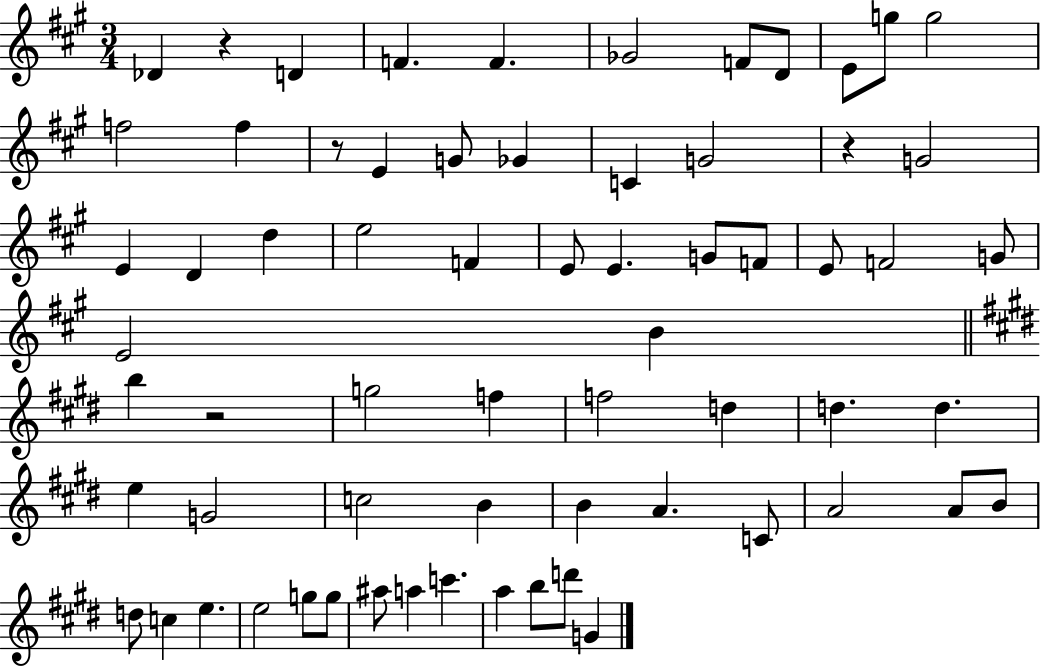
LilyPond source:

{
  \clef treble
  \numericTimeSignature
  \time 3/4
  \key a \major
  des'4 r4 d'4 | f'4. f'4. | ges'2 f'8 d'8 | e'8 g''8 g''2 | \break f''2 f''4 | r8 e'4 g'8 ges'4 | c'4 g'2 | r4 g'2 | \break e'4 d'4 d''4 | e''2 f'4 | e'8 e'4. g'8 f'8 | e'8 f'2 g'8 | \break e'2 b'4 | \bar "||" \break \key e \major b''4 r2 | g''2 f''4 | f''2 d''4 | d''4. d''4. | \break e''4 g'2 | c''2 b'4 | b'4 a'4. c'8 | a'2 a'8 b'8 | \break d''8 c''4 e''4. | e''2 g''8 g''8 | ais''8 a''4 c'''4. | a''4 b''8 d'''8 g'4 | \break \bar "|."
}